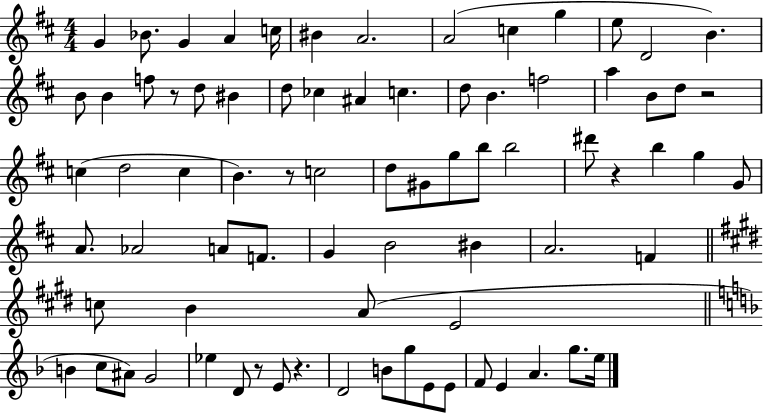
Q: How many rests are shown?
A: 6